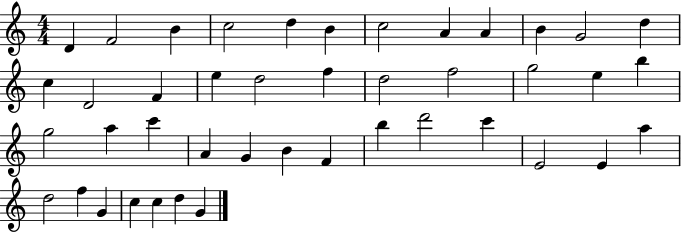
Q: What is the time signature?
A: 4/4